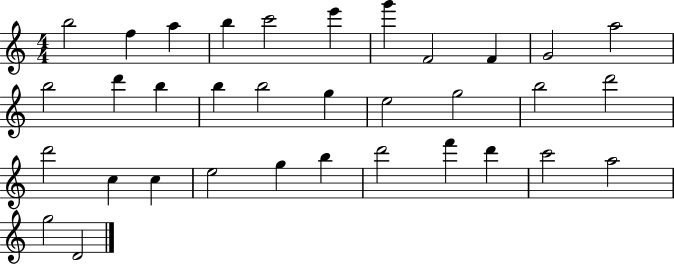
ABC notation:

X:1
T:
M:4/4
L:1/8
K:C
b4 f2 a2 | b2 c'4 e'2 | g'2 F4 F2 | G4 a4 |
b4 d'2 b2 | b2 b4 g2 | e4 g4 | b4 d'4 |
d'4 c2 c2 | e4 g2 b2 | d'4 f'2 d'2 | c'4 a4 |
g4 D4 |]